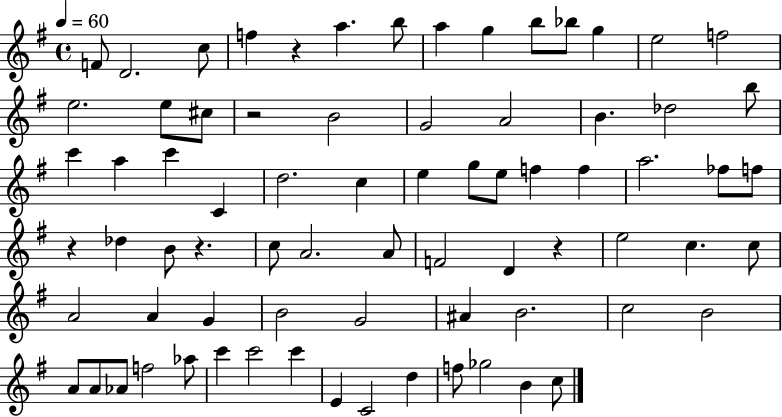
{
  \clef treble
  \time 4/4
  \defaultTimeSignature
  \key g \major
  \tempo 4 = 60
  f'8 d'2. c''8 | f''4 r4 a''4. b''8 | a''4 g''4 b''8 bes''8 g''4 | e''2 f''2 | \break e''2. e''8 cis''8 | r2 b'2 | g'2 a'2 | b'4. des''2 b''8 | \break c'''4 a''4 c'''4 c'4 | d''2. c''4 | e''4 g''8 e''8 f''4 f''4 | a''2. fes''8 f''8 | \break r4 des''4 b'8 r4. | c''8 a'2. a'8 | f'2 d'4 r4 | e''2 c''4. c''8 | \break a'2 a'4 g'4 | b'2 g'2 | ais'4 b'2. | c''2 b'2 | \break a'8 a'8 aes'8 f''2 aes''8 | c'''4 c'''2 c'''4 | e'4 c'2 d''4 | f''8 ges''2 b'4 c''8 | \break \bar "|."
}